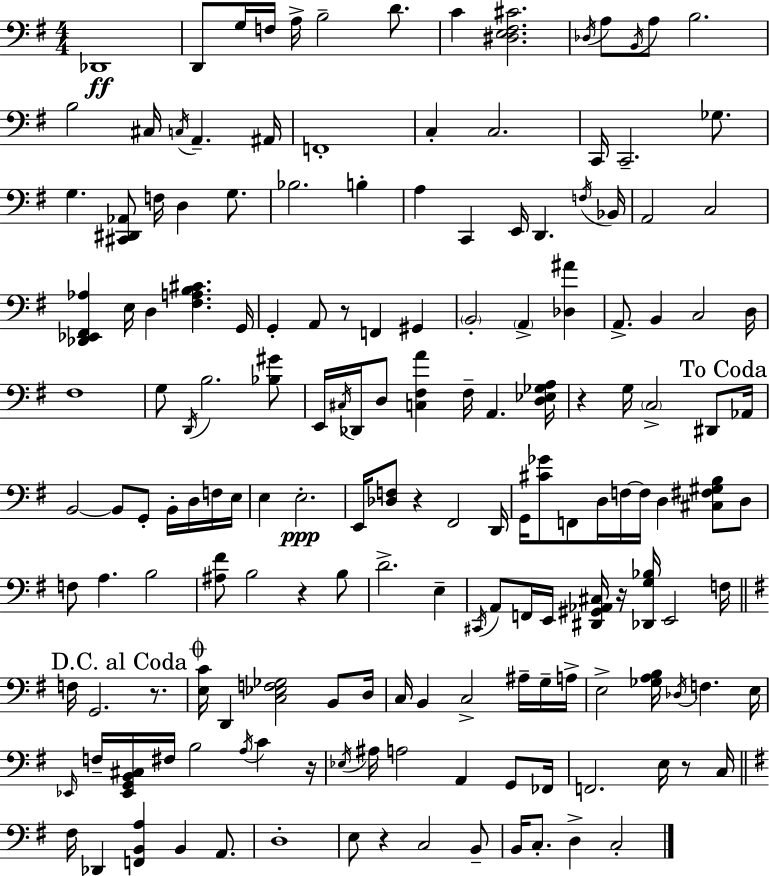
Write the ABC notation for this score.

X:1
T:
M:4/4
L:1/8
K:Em clef=bass
!ff!_D,,8 | D,, G,/2 =F,/2 !accent!A,/2 !tenuto!B,4 D3/2 | C2 [^D,E,F,^C]6 | {/_D,/2} A, {/B,,/2} A, B,6 |
B,4 ^C,/2 {/=C,/2} !tenuto!A,,3 ^A,,/2 | .=F,,8 | .C,2 C,6 | C,,/2 !tenuto!C,,6 _G,3/2 |
G,3 [^C,,^D,,_A,,] =F,/2 =D,2 G,3/2 | _B,6 .=B,2 | A,2 C,,2 E,,/2 D,,3 {/=F,/2} _B,,/2 | A,,4 C,4 |
[_D,,_E,,F,,_A,]2 =E,/2 =D,2 [F,=A,B,^C]3 G,,/2 | .G,,2 A,, z =F,,2 ^G,,2 | .B,,4 !accent!A,,2 [_D,^A]2 | !accent!A,,3/2 B,,2 C,4 D,/2 |
F,8 | G, {/D,,/2} B,6 [_B,^G] | E,,/2 {/^C,/2} _D,,/2 =D, [=C,F,A]2 !tenuto!F,/2 A,,3 [=D,_E,_G,A,]/2 | z2 G,/2 !accent!C,4 ^D,, _A,,/2 "^To Coda"|
B,,4- B,, .G,, .B,,/2 D,/2 =F,/2 E,/2 | E,2 !ppp!.E,6 | E,,/2 [_D,=F,] z2 ^F,,4 =D,,/2 | G,,/2 [^C_G] =F,, D,/2 =F,/2- =F,/2 D,2 [^C,^F,^G,B,] D, |
=F, A,3 B,4 | [^A,F] B,4 z2 B, | !accent!D6 !tenuto!E,2 | {/^C,,/2} A,, =F,,/2 E,,/2 [^D,,^G,,_A,,^C,]/2 z/2 [_D,,=G,_B,]/2 E,,4 =F,/2 ||
K:G clef=bass
=F,/2 G,,6 z3/2 "^D.C. al Coda"| !coda![E,C]/2 D,,2 [C,_E,=F,_G,]4 B,, D,/2 | C,/2 B,,2 !accent!C,4 !tenuto!^A,/2 !tenuto!G,/2 !accent!=A,/2 | !accent!E,4 [_G,A,B,]/2 {/_D,/2} =F,3 E,/2 |
{_E,,/2} !tenuto!=F,/2 [_E,,G,,B,,^C,]/2 ^F,/2 B,4 {/A,/2} =C2 z/2 | {/_E,/2} ^A,/2 =A,4 =A,,2 G,, _F,,/2 | =F,,6 E,/2 z C,/2 ||
K:G clef=bass
F,/2 _D,,2 [=F,,B,,A,]2 B,,2 A,,3/2 | .D,8 | E, z2 C,4 !tenuto!B,, | B,,/2 .C,3/2 !accent!D,2 .C,4 |]